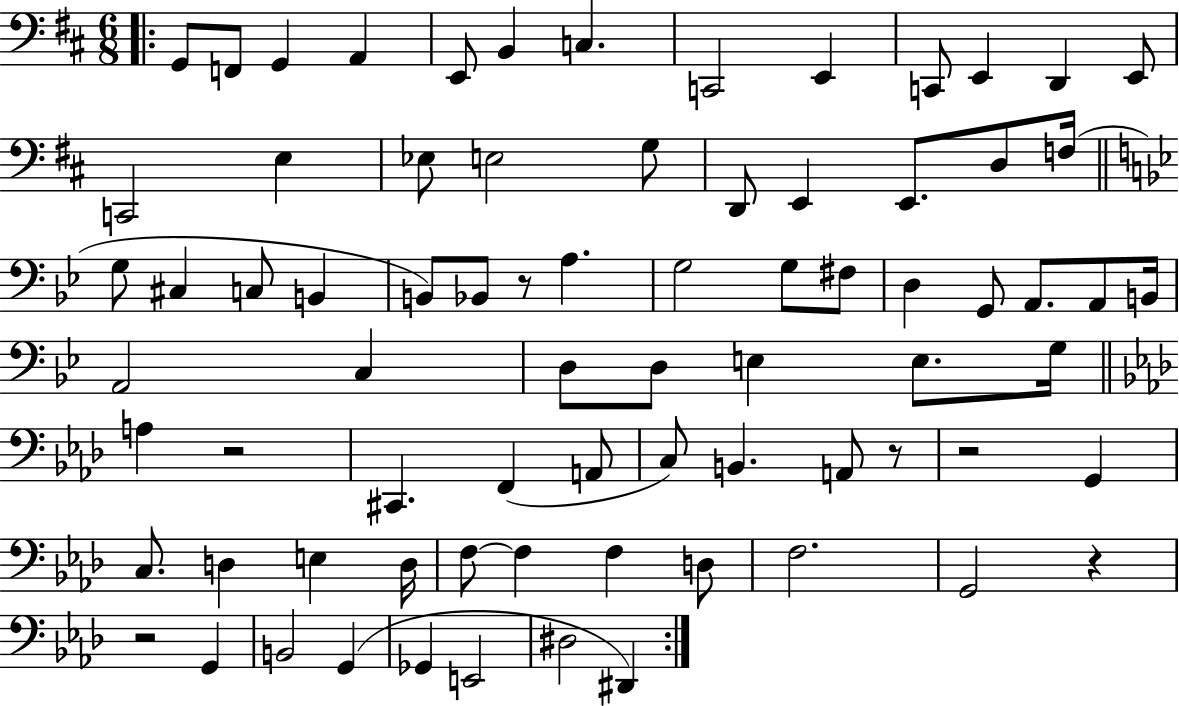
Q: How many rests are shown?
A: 6